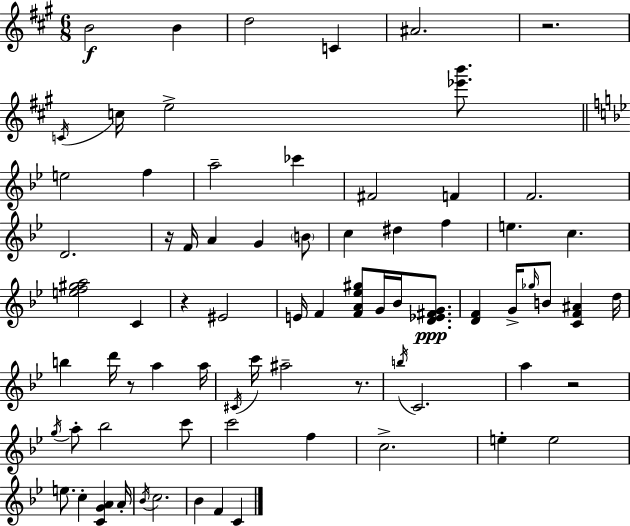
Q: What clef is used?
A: treble